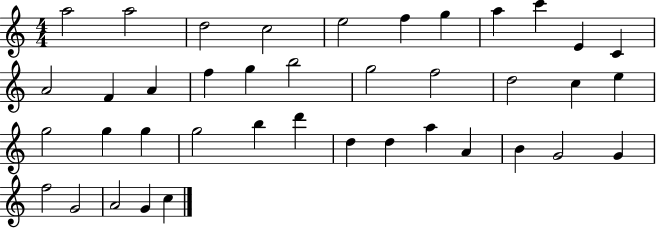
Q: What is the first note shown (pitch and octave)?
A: A5